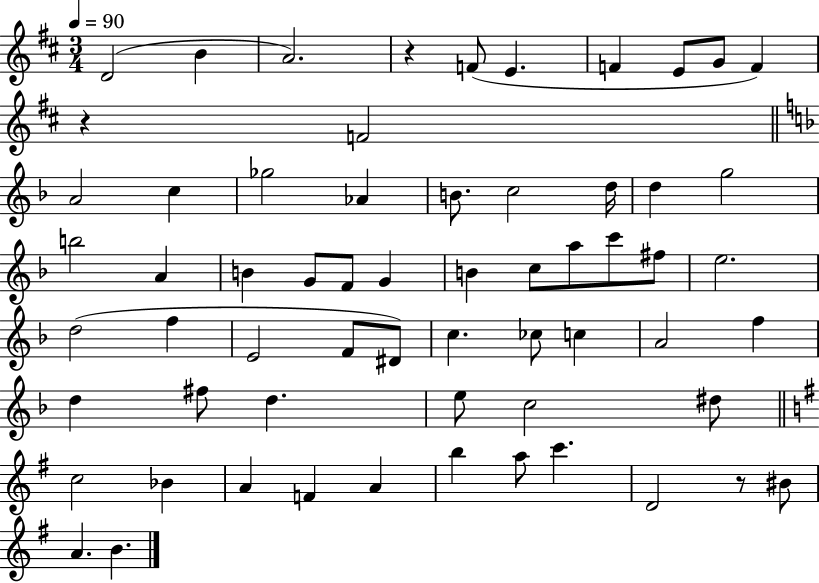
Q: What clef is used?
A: treble